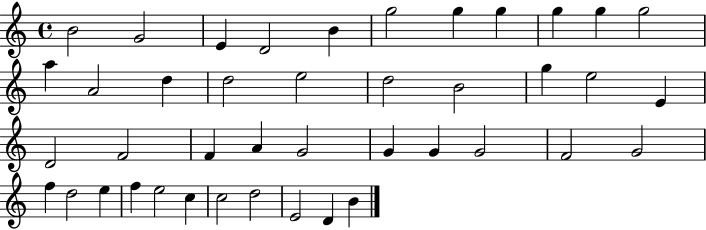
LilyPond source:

{
  \clef treble
  \time 4/4
  \defaultTimeSignature
  \key c \major
  b'2 g'2 | e'4 d'2 b'4 | g''2 g''4 g''4 | g''4 g''4 g''2 | \break a''4 a'2 d''4 | d''2 e''2 | d''2 b'2 | g''4 e''2 e'4 | \break d'2 f'2 | f'4 a'4 g'2 | g'4 g'4 g'2 | f'2 g'2 | \break f''4 d''2 e''4 | f''4 e''2 c''4 | c''2 d''2 | e'2 d'4 b'4 | \break \bar "|."
}